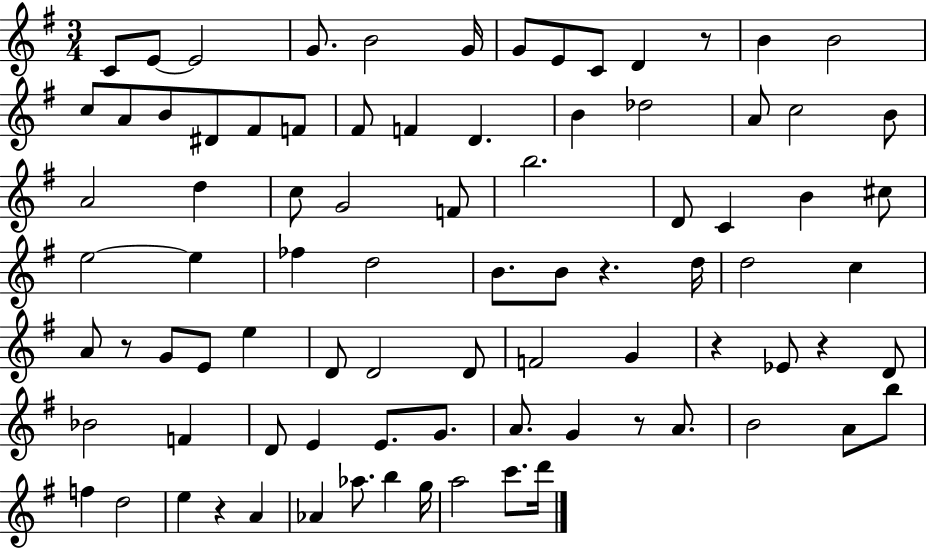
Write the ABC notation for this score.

X:1
T:
M:3/4
L:1/8
K:G
C E- E4 | G3/2 B4 G/2 | G E C D2 z | B2 B4 |
c A B ^D F =F | F =F2 D3 | B2 _d4 | A c4 B |
A4 d2 | c G4 =F | b6 | D C2 B2 ^c |
e4- e2 | _f2 d4 | B3/2 B z3 d/2 | d4 c2 |
A z G E e2 | D D4 D | =F4 G2 | z2 _E z2 D |
_B4 =F2 | D E2 E3/2 G3/2 | A3/2 G2 z A3/2 | B4 A b |
=f2 d4 | e2 z2 A2 | _A2 _a3/2 b2 g/2 | a4 c'3/2 d'/2 |]